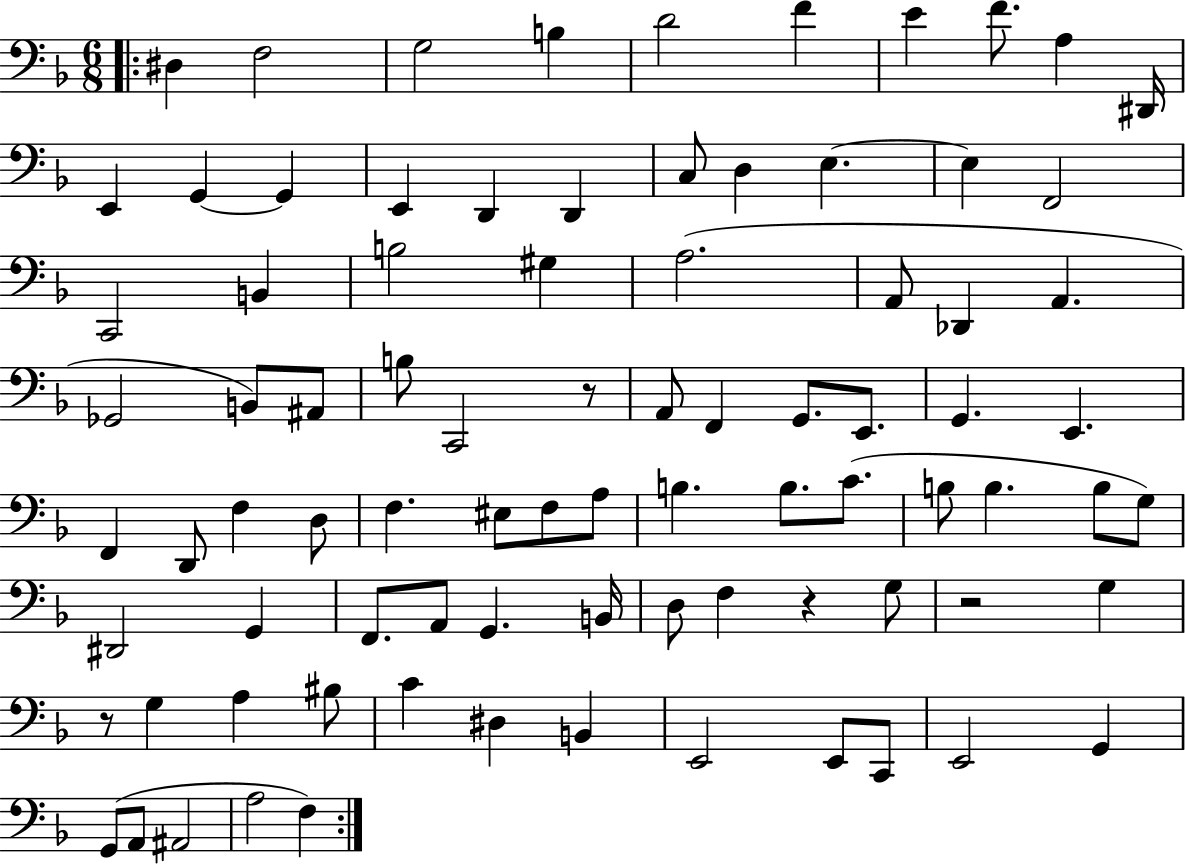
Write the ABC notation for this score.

X:1
T:
M:6/8
L:1/8
K:F clef=bass
|: ^D,2 F,4 | G,4 =B,2 | D4 F2 | E2 F3/2 A,2 ^D,,/2 |
E,,2 G,,2- G,,2 | E,,2 D,,2 D,,2 | C, D,2 E,3- | E,2 F,,4 |
C,,4 =B,,2 | =B,4 ^G,2 | (A,6 | A,, _D,,2 A,,3 |
_G,,4 =B,,) ^A,, | =B, C,,4 z | A,, F,,2 G,,3/2 E,,3/2 | G,,3 E,,3 |
F,,2 D,, F,2 D, | F,3 ^E, F, A, | =B,3 =B,3/2 (C3/2 | =B, =B,3 =B, G,) |
^D,,4 G,,2 | F,,3/2 A,, G,,3 =B,,/2 | D, F,2 z2 G, | z4 G,2 |
z G,2 A,2 ^B, | C2 ^D,2 =B,,2 | E,,4 E,, C,, | E,,4 G,,2 |
(G,, A,, ^A,,4 | A,4 F,2) :|